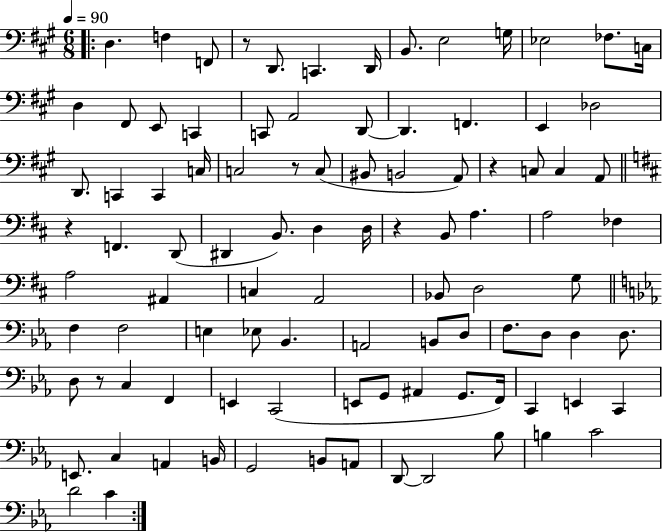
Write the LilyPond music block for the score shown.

{
  \clef bass
  \numericTimeSignature
  \time 6/8
  \key a \major
  \tempo 4 = 90
  \repeat volta 2 { \bar ".|:" d4. f4 f,8 | r8 d,8. c,4. d,16 | b,8. e2 g16 | ees2 fes8. c16 | \break d4 fis,8 e,8 c,4 | c,8 a,2 d,8~ | d,4. f,4. | e,4 des2 | \break d,8. c,4 c,4 c16 | c2 r8 c8( | bis,8 b,2 a,8) | r4 c8 c4 a,8 | \break \bar "||" \break \key b \minor r4 f,4. d,8( | dis,4 b,8.) d4 d16 | r4 b,8 a4. | a2 fes4 | \break a2 ais,4 | c4 a,2 | bes,8 d2 g8 | \bar "||" \break \key ees \major f4 f2 | e4 ees8 bes,4. | a,2 b,8 d8 | f8. d8 d4 d8. | \break d8 r8 c4 f,4 | e,4 c,2( | e,8 g,8 ais,4 g,8. f,16) | c,4 e,4 c,4 | \break e,8. c4 a,4 b,16 | g,2 b,8 a,8 | d,8~ d,2 bes8 | b4 c'2 | \break d'2 c'4 | }
}